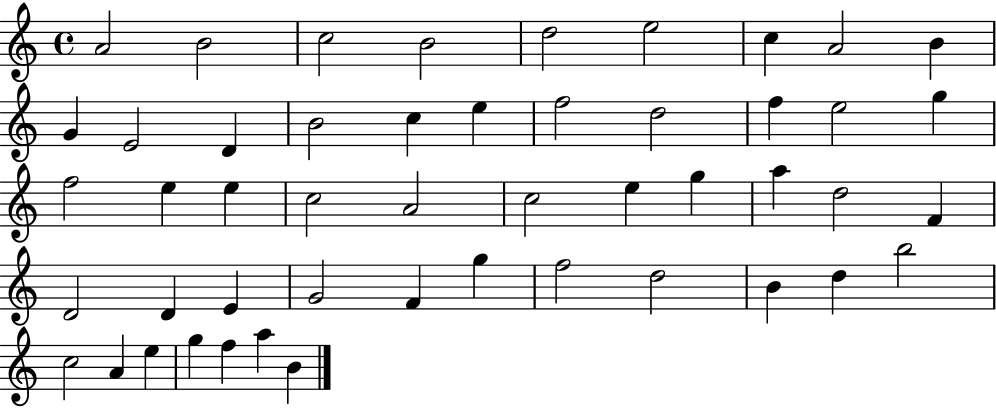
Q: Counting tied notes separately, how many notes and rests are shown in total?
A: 49